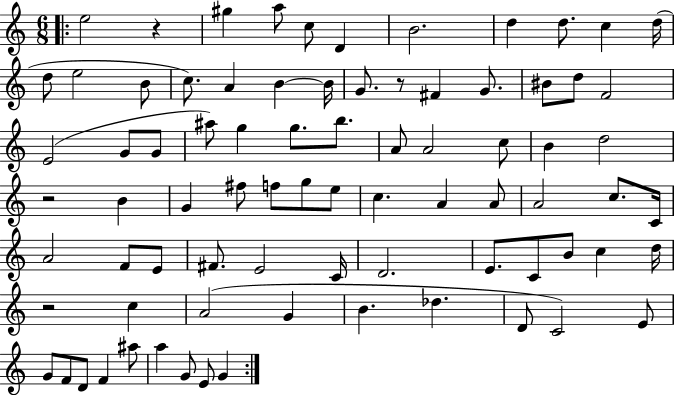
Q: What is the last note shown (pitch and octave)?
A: G4